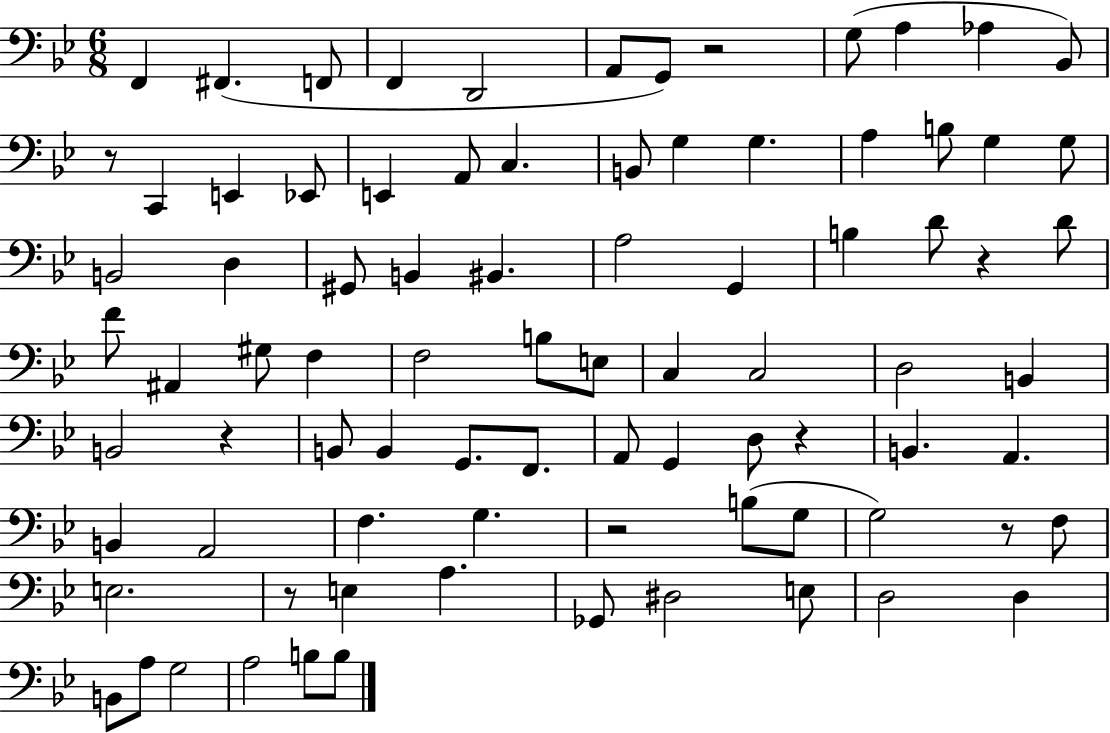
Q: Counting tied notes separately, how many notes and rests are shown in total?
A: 85